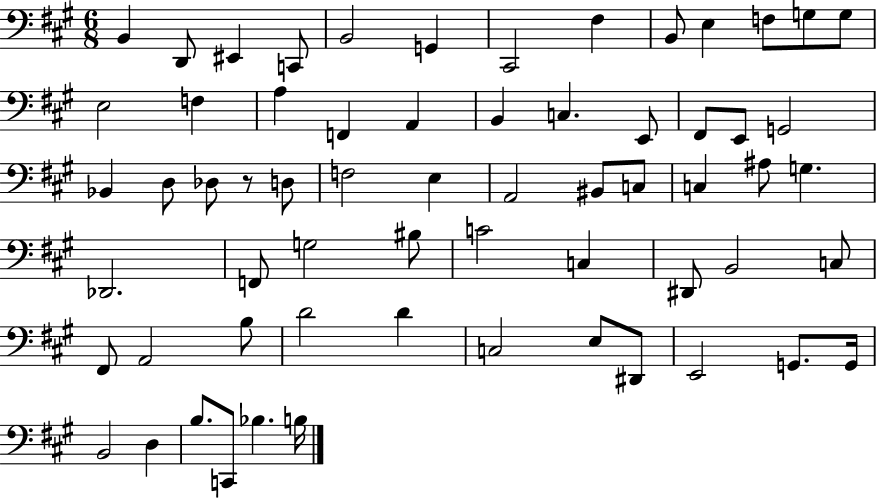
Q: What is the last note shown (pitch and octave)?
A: B3